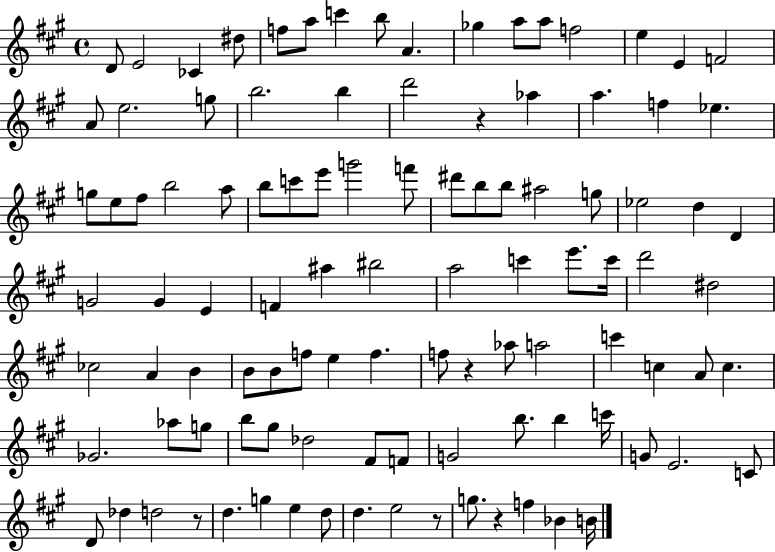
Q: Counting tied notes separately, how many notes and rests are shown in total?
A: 104